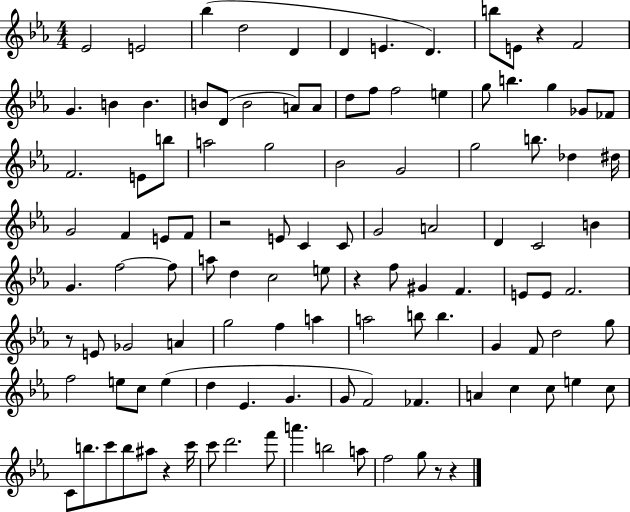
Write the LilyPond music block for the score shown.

{
  \clef treble
  \numericTimeSignature
  \time 4/4
  \key ees \major
  ees'2 e'2 | bes''4( d''2 d'4 | d'4 e'4. d'4.) | b''8 e'8 r4 f'2 | \break g'4. b'4 b'4. | b'8 d'8( b'2 a'8) a'8 | d''8 f''8 f''2 e''4 | g''8 b''4. g''4 ges'8 fes'8 | \break f'2. e'8 b''8 | a''2 g''2 | bes'2 g'2 | g''2 b''8. des''4 dis''16 | \break g'2 f'4 e'8 f'8 | r2 e'8 c'4 c'8 | g'2 a'2 | d'4 c'2 b'4 | \break g'4. f''2~ f''8 | a''8 d''4 c''2 e''8 | r4 f''8 gis'4 f'4. | e'8 e'8 f'2. | \break r8 e'8 ges'2 a'4 | g''2 f''4 a''4 | a''2 b''8 b''4. | g'4 f'8 d''2 g''8 | \break f''2 e''8 c''8 e''4( | d''4 ees'4. g'4. | g'8 f'2) fes'4. | a'4 c''4 c''8 e''4 c''8 | \break c'8 b''8. c'''8 b''8 ais''8 r4 c'''16 | c'''8 d'''2. f'''8 | a'''4. b''2 a''8 | f''2 g''8 r8 r4 | \break \bar "|."
}